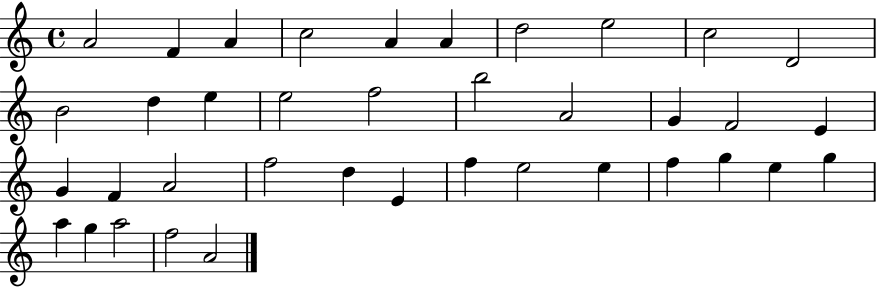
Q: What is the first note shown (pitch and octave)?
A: A4